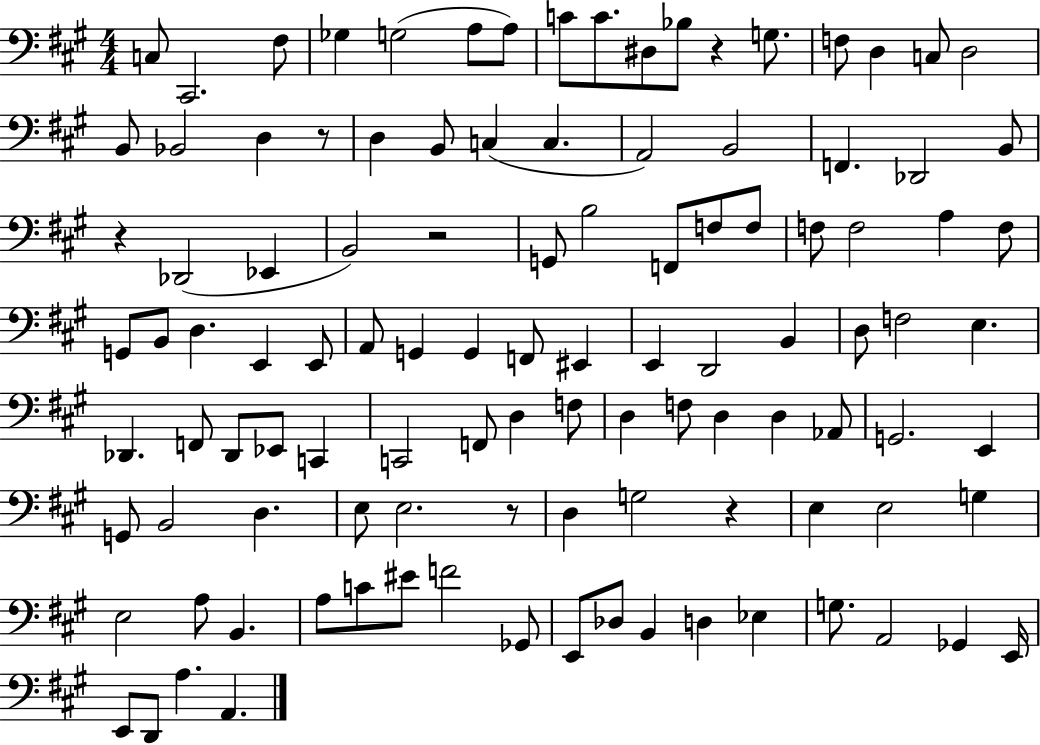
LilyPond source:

{
  \clef bass
  \numericTimeSignature
  \time 4/4
  \key a \major
  c8 cis,2. fis8 | ges4 g2( a8 a8) | c'8 c'8. dis8 bes8 r4 g8. | f8 d4 c8 d2 | \break b,8 bes,2 d4 r8 | d4 b,8 c4( c4. | a,2) b,2 | f,4. des,2 b,8 | \break r4 des,2( ees,4 | b,2) r2 | g,8 b2 f,8 f8 f8 | f8 f2 a4 f8 | \break g,8 b,8 d4. e,4 e,8 | a,8 g,4 g,4 f,8 eis,4 | e,4 d,2 b,4 | d8 f2 e4. | \break des,4. f,8 des,8 ees,8 c,4 | c,2 f,8 d4 f8 | d4 f8 d4 d4 aes,8 | g,2. e,4 | \break g,8 b,2 d4. | e8 e2. r8 | d4 g2 r4 | e4 e2 g4 | \break e2 a8 b,4. | a8 c'8 eis'8 f'2 ges,8 | e,8 des8 b,4 d4 ees4 | g8. a,2 ges,4 e,16 | \break e,8 d,8 a4. a,4. | \bar "|."
}